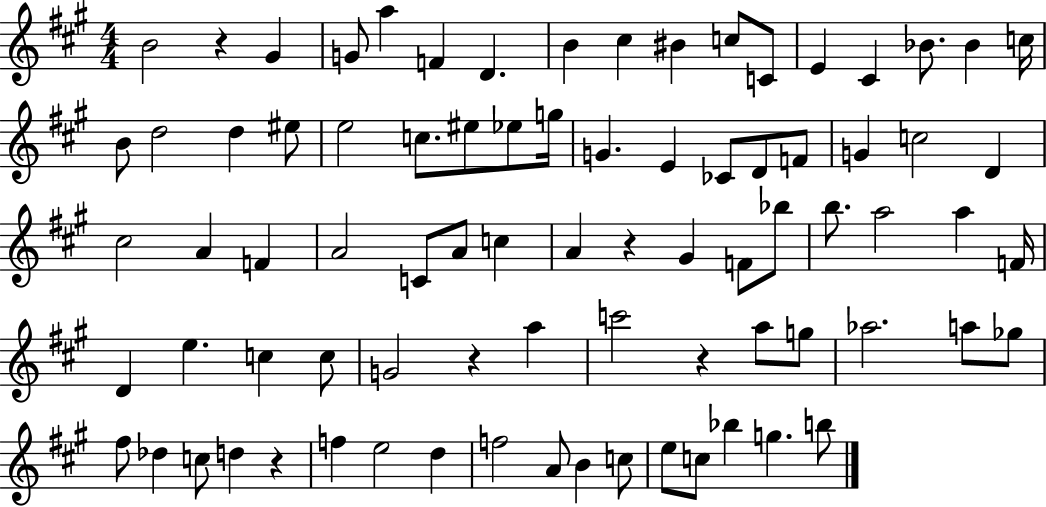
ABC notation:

X:1
T:
M:4/4
L:1/8
K:A
B4 z2 G2 | =G a2 =F2 D3 | B2 c2 ^B2 =c =C | E2 C2 _B3/2 _B2 =c/2 |
B d4 d2 ^e | e4 =c3/2 ^e _e =g/2 | =G3 E2 _C D =F | =G2 =c4 D2 |
c4 A2 =F2 | A4 =C A =c2 | A2 z2 G2 =F _b | b3/2 a4 a2 =F/2 |
D2 e3 =c2 =c | =G4 z2 a2 | =c'4 z2 a =g | _a6 =a _g |
f _d2 =c =d2 z2 | =f2 e4 d2 | =f4 A B2 =c | e =c _b2 =g3 =b |]